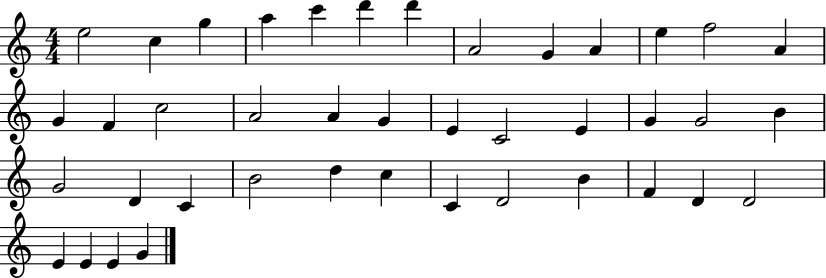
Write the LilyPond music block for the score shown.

{
  \clef treble
  \numericTimeSignature
  \time 4/4
  \key c \major
  e''2 c''4 g''4 | a''4 c'''4 d'''4 d'''4 | a'2 g'4 a'4 | e''4 f''2 a'4 | \break g'4 f'4 c''2 | a'2 a'4 g'4 | e'4 c'2 e'4 | g'4 g'2 b'4 | \break g'2 d'4 c'4 | b'2 d''4 c''4 | c'4 d'2 b'4 | f'4 d'4 d'2 | \break e'4 e'4 e'4 g'4 | \bar "|."
}